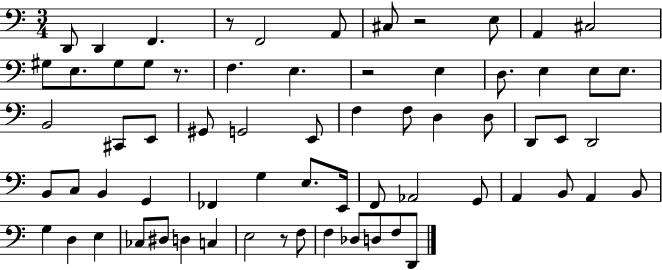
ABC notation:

X:1
T:
M:3/4
L:1/8
K:C clef=bass
D,, D,,2 F,,3 | z F,,4 A,, | ^C, z4 E, | A,,2 ^C,4 |
^G, E,3/2 ^G, ^G, z3/2 | F,3 E,3 | z4 E,2 | D,3/2 E,2 E, E,3/2 |
B,,4 ^C,, E,, | ^G,, =G,,4 E,, | F,2 F, D,2 D, | D,, E,, D,,4 |
B,, C, B,,2 G,,2 | _F,,2 G,2 E,3/2 E,,/2 | F,, _A,,4 G,, | A,,2 B,, A,,2 B,, |
G,2 D,2 E,2 | _C, ^D, =D,2 =C,2 | E,4 z F, | F,2 _D, =D, F, =D,, |]